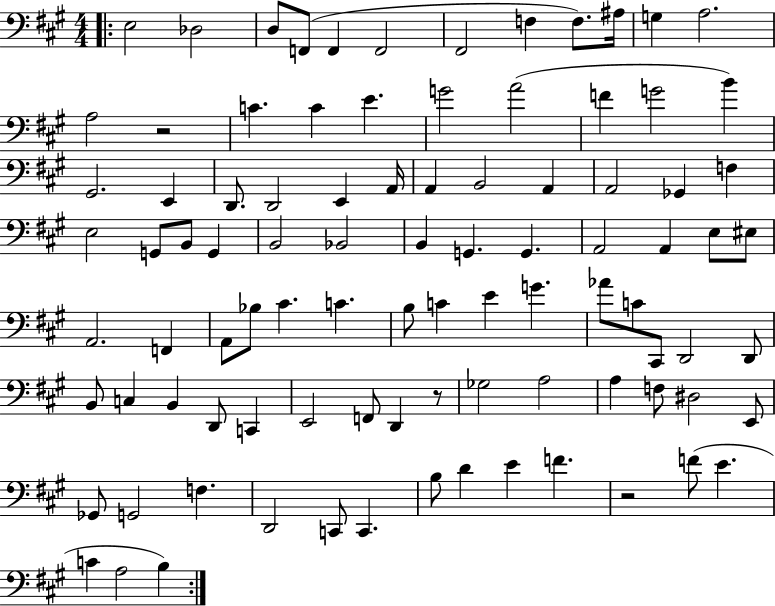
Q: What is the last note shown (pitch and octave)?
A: B3